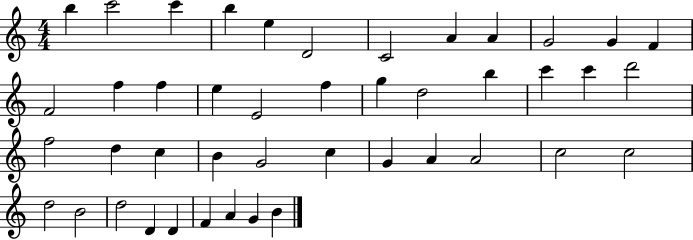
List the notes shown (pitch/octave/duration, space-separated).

B5/q C6/h C6/q B5/q E5/q D4/h C4/h A4/q A4/q G4/h G4/q F4/q F4/h F5/q F5/q E5/q E4/h F5/q G5/q D5/h B5/q C6/q C6/q D6/h F5/h D5/q C5/q B4/q G4/h C5/q G4/q A4/q A4/h C5/h C5/h D5/h B4/h D5/h D4/q D4/q F4/q A4/q G4/q B4/q